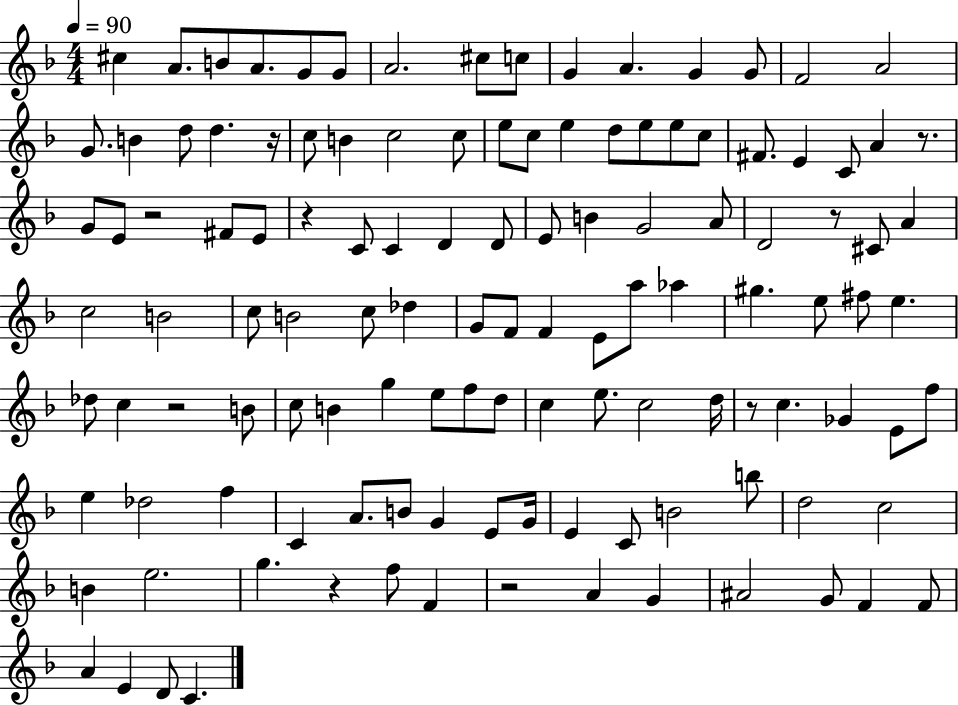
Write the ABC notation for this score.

X:1
T:
M:4/4
L:1/8
Q:1/4=90
K:F
^c2 A3/2 =B A3/2 G G | A6 ^c =c | G2 A3 G2 G | F4 A4 |
G3/2 =B2 d d3 z/2 | c =B2 c4 c | e c e2 d e e c | ^F3/2 E2 C A2 z3/2 |
G E z4 ^F E | z2 C C2 D2 D | E =B2 G4 A | D4 z ^C A2 |
c4 =B4 | c =B4 c _d2 | G F F2 E a _a2 | ^g3 e ^f e3 |
_d c2 z4 =B | c =B2 g2 e f d | c2 e3/2 c4 d/2 | z c3 _G2 E f |
e2 _d4 f2 | C2 A3/2 =B G2 E G/2 | E2 C =B4 =b | d4 c4 |
=B2 e6 | g3 z2 f F2 | z4 A2 G2 | ^A4 G F2 F |
A2 E2 D C3 |]